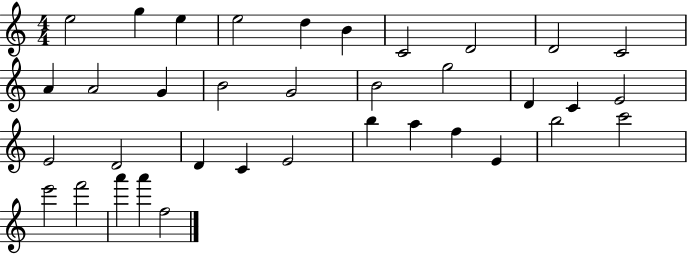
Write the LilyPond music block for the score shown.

{
  \clef treble
  \numericTimeSignature
  \time 4/4
  \key c \major
  e''2 g''4 e''4 | e''2 d''4 b'4 | c'2 d'2 | d'2 c'2 | \break a'4 a'2 g'4 | b'2 g'2 | b'2 g''2 | d'4 c'4 e'2 | \break e'2 d'2 | d'4 c'4 e'2 | b''4 a''4 f''4 e'4 | b''2 c'''2 | \break e'''2 f'''2 | a'''4 a'''4 f''2 | \bar "|."
}